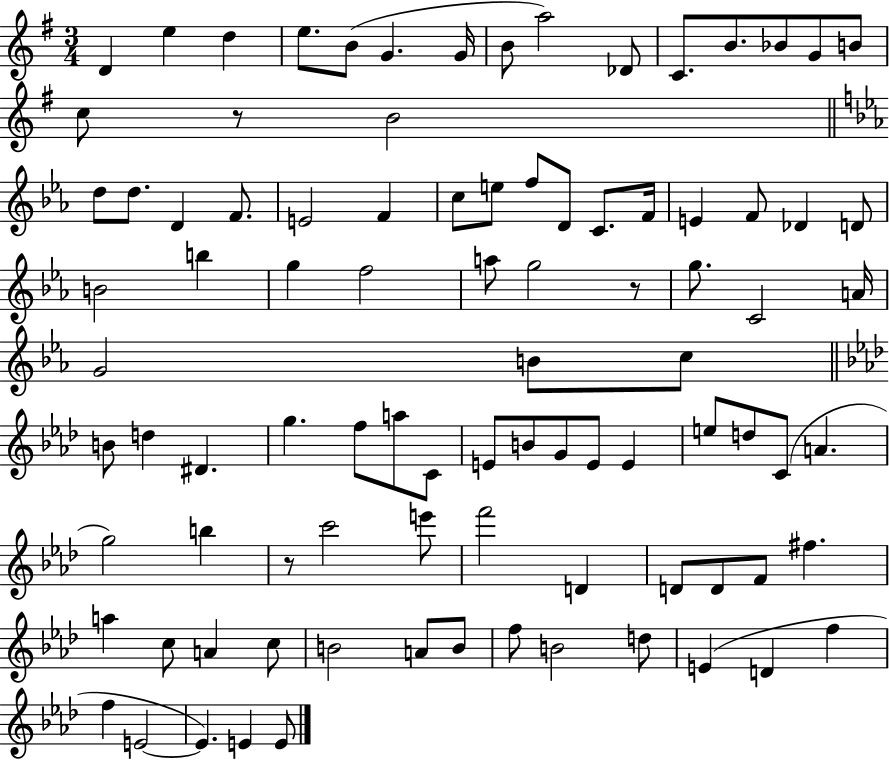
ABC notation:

X:1
T:
M:3/4
L:1/8
K:G
D2 e2 d2 | e3/2 (B G3 G/2 | B a4) _D | C3/2 B3/2 _B G =B |
c z B4 ||
K:Eb
d d3/2 D2 F3/2 | =E4 F2 | c =e f D C3/2 F/2 | =E2 F _D2 =D |
=B4 =b2 | g2 f4 | =a g4 z | g3/2 C4 =A/2 |
G4 =B c ||
K:Ab
=B =d2 ^D3 | g3 f =a C | =E =B G =E =E2 | =e =d (C =A3 |
g4) =b2 | z c'4 =e' | f'4 =D2 | =D =D F ^f3 |
=a2 c =A2 c | =B4 =A =B | f =B4 =d | (=E2 =D2 f2 |
f2 =E4- | =E3) =E2 =E |]